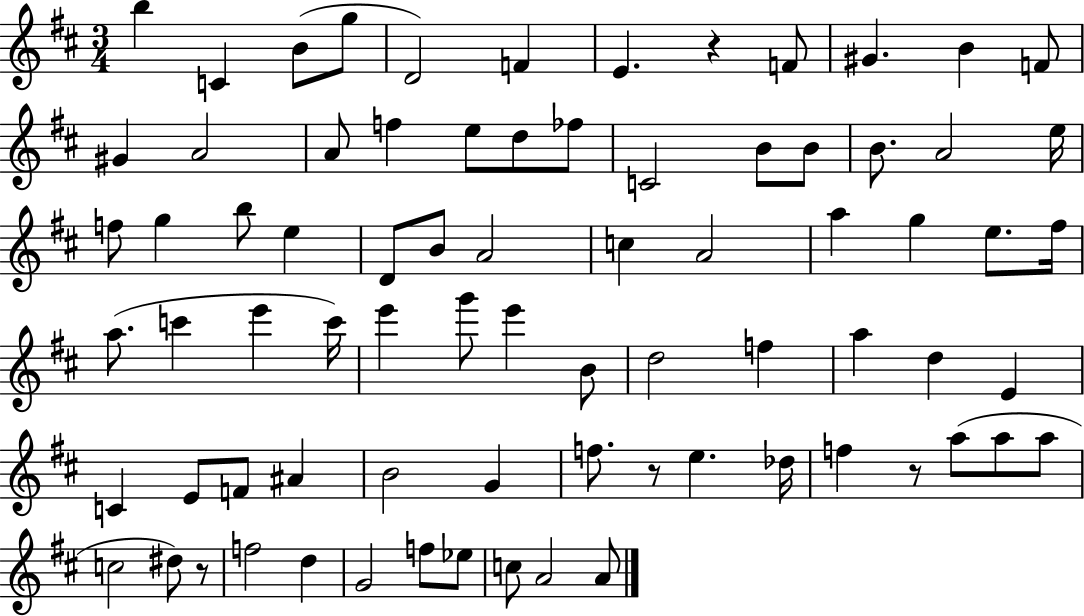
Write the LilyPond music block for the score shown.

{
  \clef treble
  \numericTimeSignature
  \time 3/4
  \key d \major
  b''4 c'4 b'8( g''8 | d'2) f'4 | e'4. r4 f'8 | gis'4. b'4 f'8 | \break gis'4 a'2 | a'8 f''4 e''8 d''8 fes''8 | c'2 b'8 b'8 | b'8. a'2 e''16 | \break f''8 g''4 b''8 e''4 | d'8 b'8 a'2 | c''4 a'2 | a''4 g''4 e''8. fis''16 | \break a''8.( c'''4 e'''4 c'''16) | e'''4 g'''8 e'''4 b'8 | d''2 f''4 | a''4 d''4 e'4 | \break c'4 e'8 f'8 ais'4 | b'2 g'4 | f''8. r8 e''4. des''16 | f''4 r8 a''8( a''8 a''8 | \break c''2 dis''8) r8 | f''2 d''4 | g'2 f''8 ees''8 | c''8 a'2 a'8 | \break \bar "|."
}